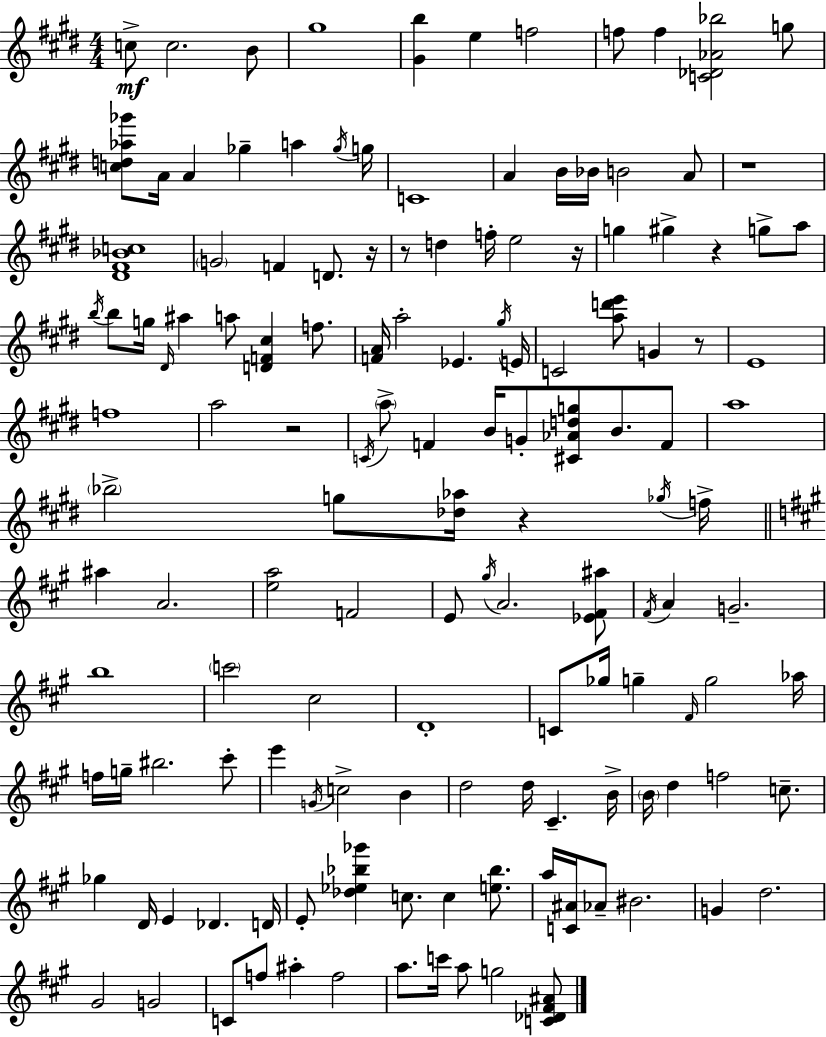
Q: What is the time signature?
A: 4/4